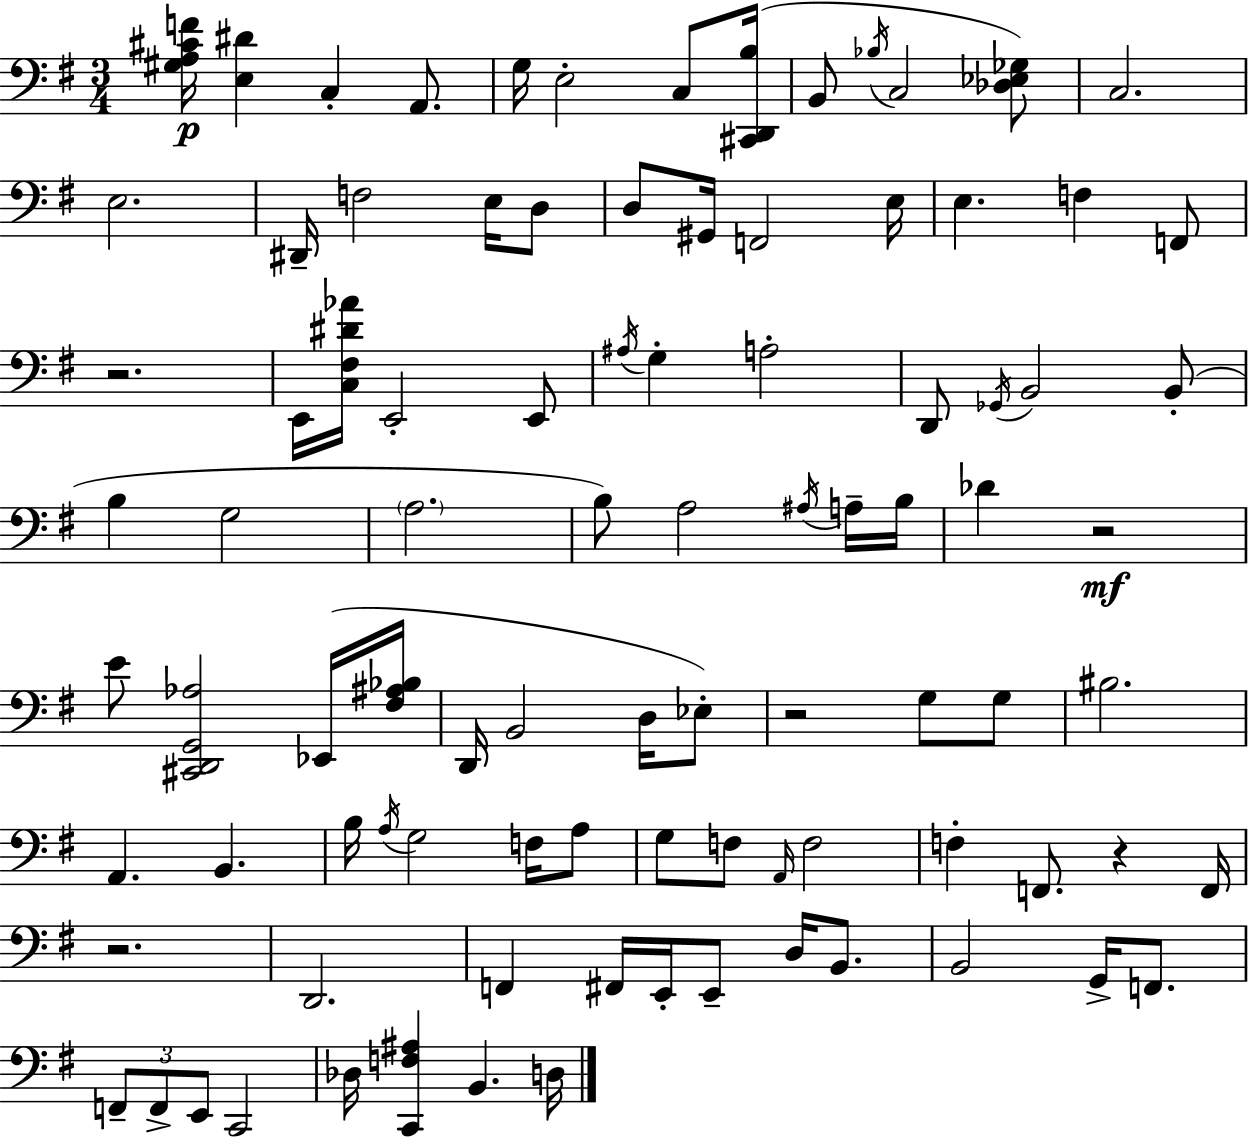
[G#3,A3,C#4,F4]/s [E3,D#4]/q C3/q A2/e. G3/s E3/h C3/e [C#2,D2,B3]/s B2/e {Bb3/s} C3/h [Db3,Eb3,Gb3]/e C3/h. E3/h. D#2/s F3/h E3/s D3/e D3/e G#2/s F2/h E3/s E3/q. F3/q F2/e R/h. E2/s [C3,F#3,D#4,Ab4]/s E2/h E2/e {A#3/s} G3/q A3/h D2/e {Gb2/s} B2/h B2/e B3/q G3/h A3/h. B3/e A3/h {A#3/s} A3/s B3/s Db4/q R/h E4/e [C#2,D2,G2,Ab3]/h Eb2/s [F#3,A#3,Bb3]/s D2/s B2/h D3/s Eb3/e R/h G3/e G3/e B#3/h. A2/q. B2/q. B3/s {A3/s} G3/h F3/s A3/e G3/e F3/e {A2/s} F3/h F3/q F2/e. R/q F2/s R/h. D2/h. F2/q F#2/s E2/s E2/e D3/s B2/e. B2/h G2/s F2/e. 3(F2/e F2/e E2/e) C2/h Db3/s [C2,F3,A#3]/q B2/q. D3/s